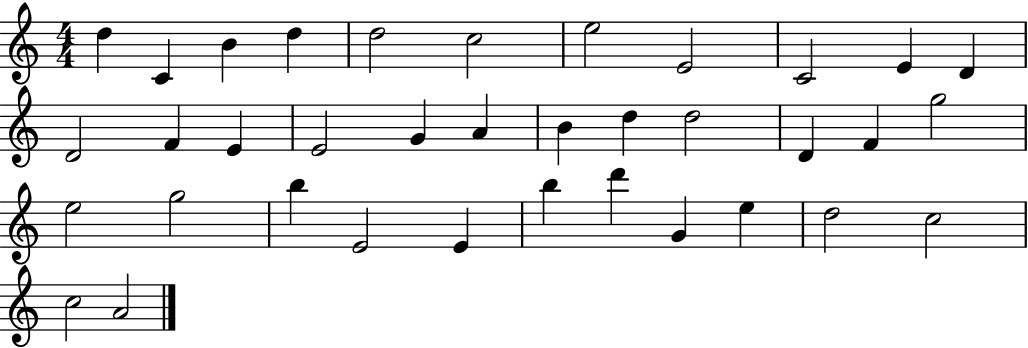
X:1
T:
M:4/4
L:1/8
K:C
d2 C2 B2 d2 | d4 c4 | e4 E4 | C4 E2 D2 |
D4 F2 E2 | E4 G2 A2 | B2 d2 d4 | D2 F2 g4 |
e4 g4 | b2 E4 E2 | b2 d'2 G2 e2 | d4 c4 |
c4 A4 |]